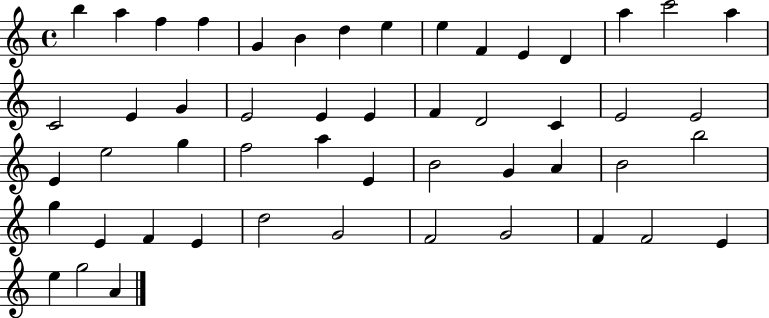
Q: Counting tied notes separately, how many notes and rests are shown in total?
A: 51